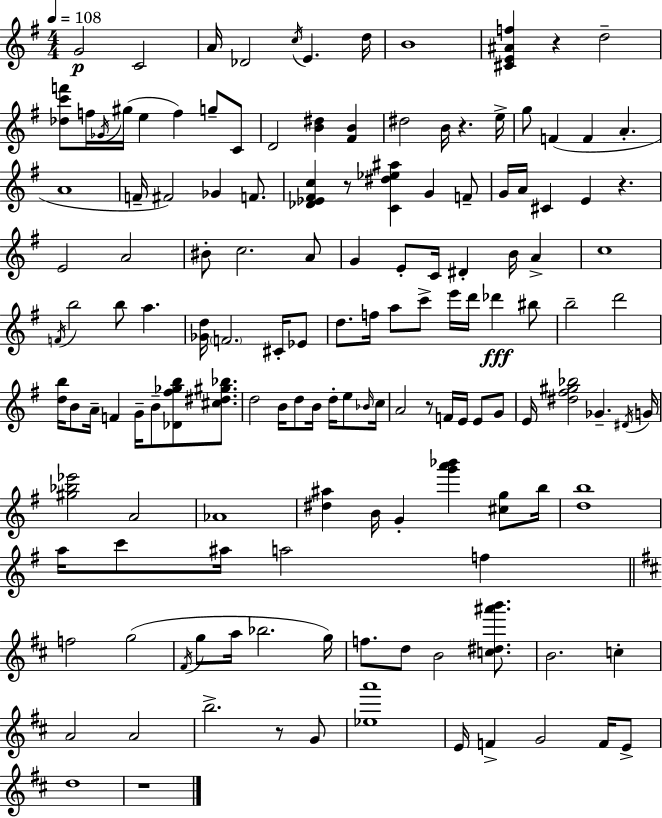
G4/h C4/h A4/s Db4/h {C5/s} E4/q. D5/s B4/w [C#4,E4,A#4,F5]/q R/q D5/h [Db5,C6,F6]/e F5/s {Gb4/s} G#5/s E5/q F5/q G5/e C4/e D4/h [B4,D#5]/q [F#4,B4]/q D#5/h B4/s R/q. E5/s G5/e F4/q F4/q A4/q. A4/w F4/s F#4/h Gb4/q F4/e. [Db4,Eb4,F#4,C5]/q R/e [C4,D#5,Eb5,A#5]/q G4/q F4/e G4/s A4/s C#4/q E4/q R/q. E4/h A4/h B#4/e C5/h. A4/e G4/q E4/e C4/s D#4/q B4/s A4/q C5/w {F4/s} B5/h B5/e A5/q. [Gb4,D5]/s F4/h. C#4/s Eb4/e D5/e. F5/s A5/e C6/e E6/s D6/s Db6/q B#5/e B5/h D6/h [D5,B5]/s B4/e A4/s F4/q G4/s B4/e [Db4,F#5,Gb5,B5]/e [C#5,D#5,G#5,Bb5]/e. D5/h B4/s D5/e B4/s D5/s E5/e {Bb4/s} C5/s A4/h R/e F4/s E4/s E4/e G4/e E4/s [D#5,F#5,G#5,Bb5]/h Gb4/q. {D#4/s} G4/s [G#5,Bb5,Eb6]/h A4/h Ab4/w [D#5,A#5]/q B4/s G4/q [G6,A6,Bb6]/q [C#5,G5]/e B5/s [D5,B5]/w A5/s C6/e A#5/s A5/h F5/q F5/h G5/h {F#4/s} G5/e A5/s Bb5/h. G5/s F5/e. D5/e B4/h [C5,D#5,A#6,B6]/e. B4/h. C5/q A4/h A4/h B5/h. R/e G4/e [Eb5,A6]/w E4/s F4/q G4/h F4/s E4/e D5/w R/w